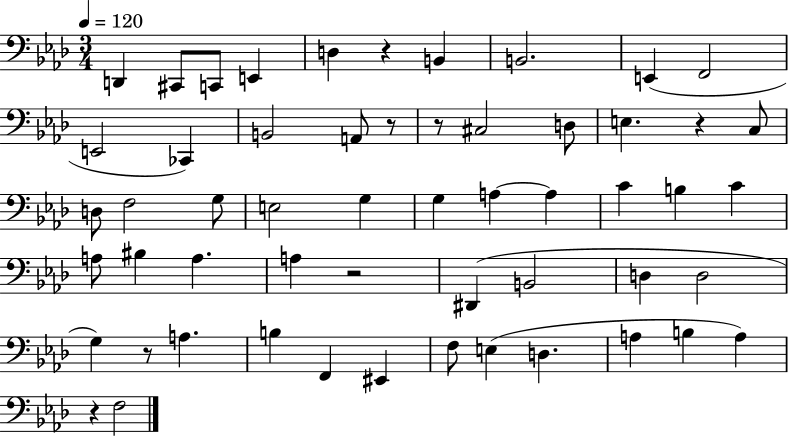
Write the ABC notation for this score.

X:1
T:
M:3/4
L:1/8
Q:1/4=120
K:Ab clef=bass
=D,,2 ^C,, =C,, =E,,2 | =D,2 z2 =B,,2 | =B,,6 | (=E,,2 F,,4 |
=E,,4 _C,,2) | =B,,4 =A,, z | z ^C,4 =D, | =E,3 z2 C, |
=D, F,4 G, | =E,4 G,2 | G,2 =A,2- =A,2 | C2 =B,2 C2 |
=A, ^B,2 =A,3 | =A,2 z4 | (^D,,2 =B,,4 | =D,2 =D,4 |
G,2) z =A,3 | =B,2 F,,2 ^E,,2 | F, (=E,2 =D,3 | =A,2 =B,2 =A,2) |
z2 F,4 |]